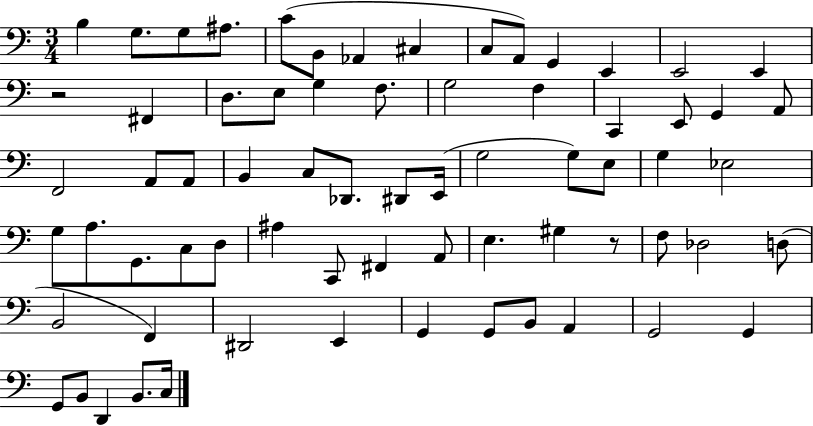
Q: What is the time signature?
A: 3/4